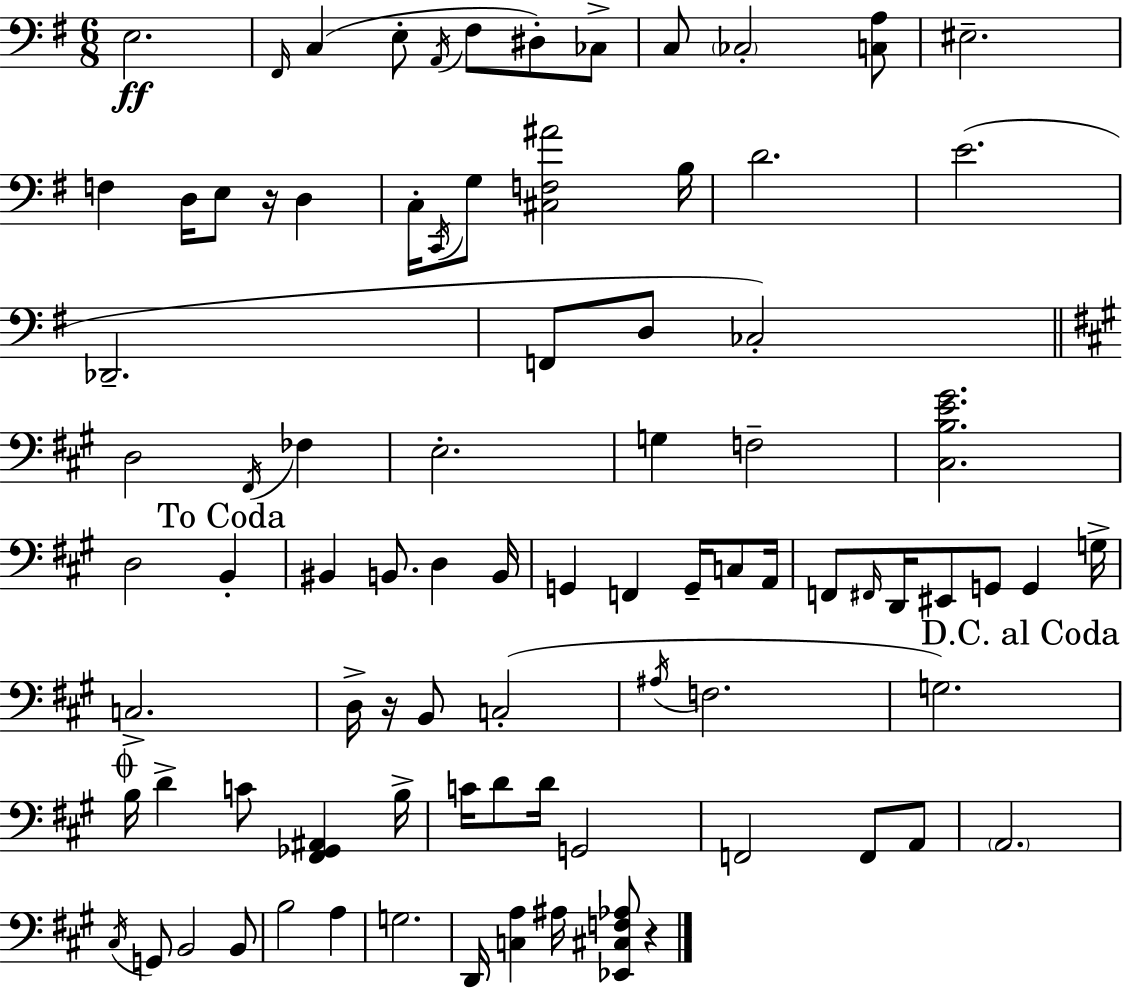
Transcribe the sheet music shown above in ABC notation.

X:1
T:
M:6/8
L:1/8
K:G clef=bass
!ff!E,6 | {F,,/2} (C,2 .E, {/A,,/2} F, .^D,) !accent!_C, | C, ._C,4 [=C,A,] | !tenuto!^E,6 |
=F,2 D,/2 E, z/2 D,2 | .C,/2 {/C,,/2} G, [^C,=F,^A]4 B,/2 | D6 | (E6 |
!tenuto!_D,,6 | =F,, D, ._C,4) ||
K:A clef=bass
D,4 {/F,,/2} _F,2 | .E,6 | =G,2 !tenuto!=F,4 | [C,B,EG]6 |
D,4 .B,,2 "^To Coda"| ^B,,2 =B,,3/2 D,2 =B,,/2 | =G,,2 =F,,2 !tenuto!=G,,/2 =C, A,,/2 | =F,, {^F,,/2} D,,/2 ^E,, =G,, =G,,2 !accent!=G,/2 |
!accent!=C,6 | !accent!D,/2 z/2 B,, (.=C,4 | {/^A,/2} =F,6 | =G,6) "^D.C. al Coda"|
!coda!B,/2 !accent!D2 =C [F,,_G,,^A,,]2 !accent!B,/2 | =C/2 D D/2 =G,,4 | =F,,4 =F,, A,, | A,,6 |
{/C,/2} =G,, B,,4 B,, | B,4 A,2 | =G,6 | D,,/2 [=C,A,]2 ^A,/2 [_E,,^C,=F,_A,] z2 |]